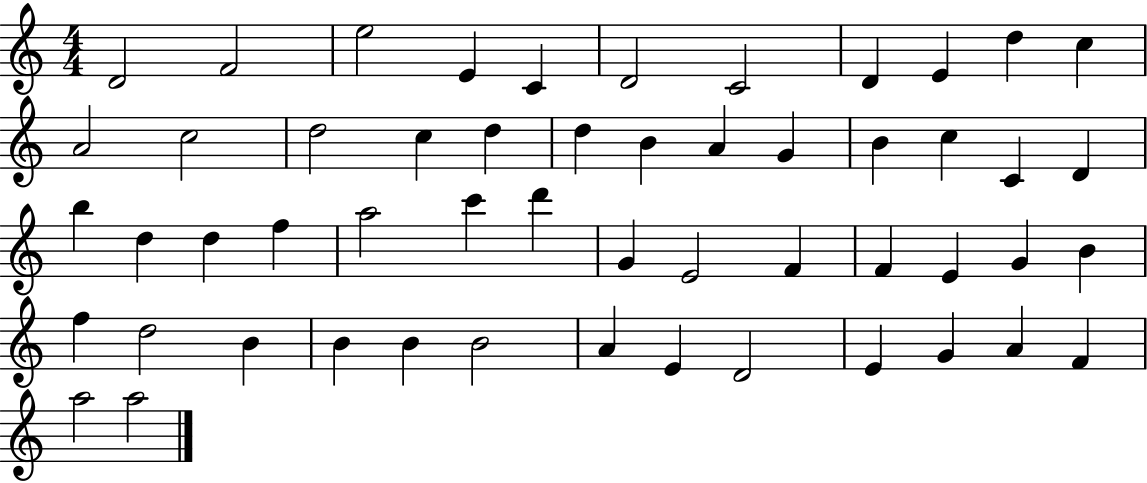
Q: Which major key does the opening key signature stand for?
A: C major